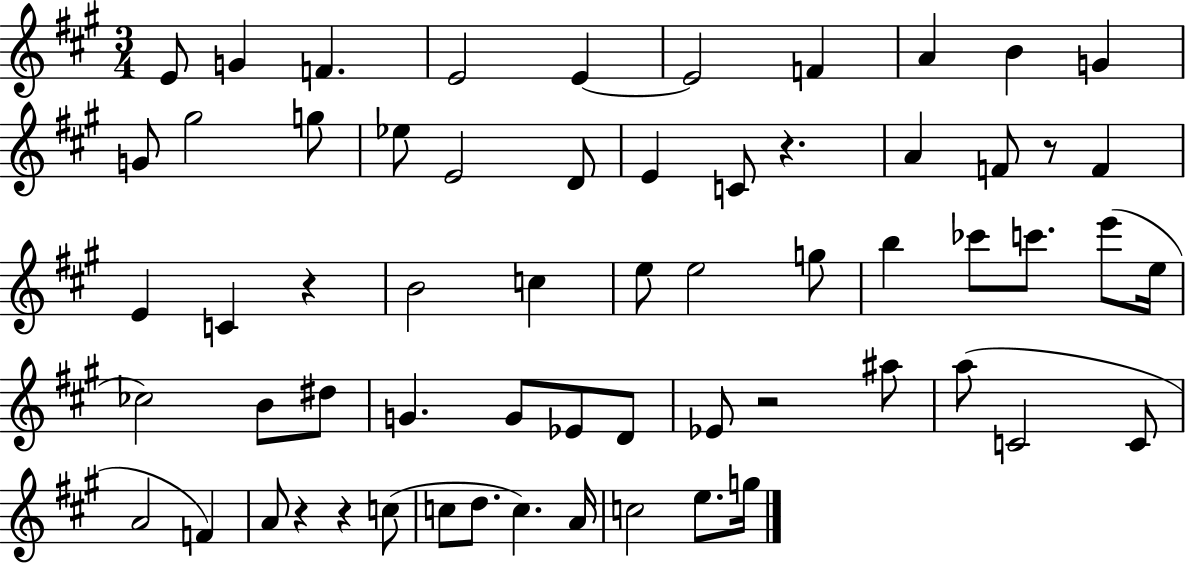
E4/e G4/q F4/q. E4/h E4/q E4/h F4/q A4/q B4/q G4/q G4/e G#5/h G5/e Eb5/e E4/h D4/e E4/q C4/e R/q. A4/q F4/e R/e F4/q E4/q C4/q R/q B4/h C5/q E5/e E5/h G5/e B5/q Cb6/e C6/e. E6/e E5/s Cb5/h B4/e D#5/e G4/q. G4/e Eb4/e D4/e Eb4/e R/h A#5/e A5/e C4/h C4/e A4/h F4/q A4/e R/q R/q C5/e C5/e D5/e. C5/q. A4/s C5/h E5/e. G5/s